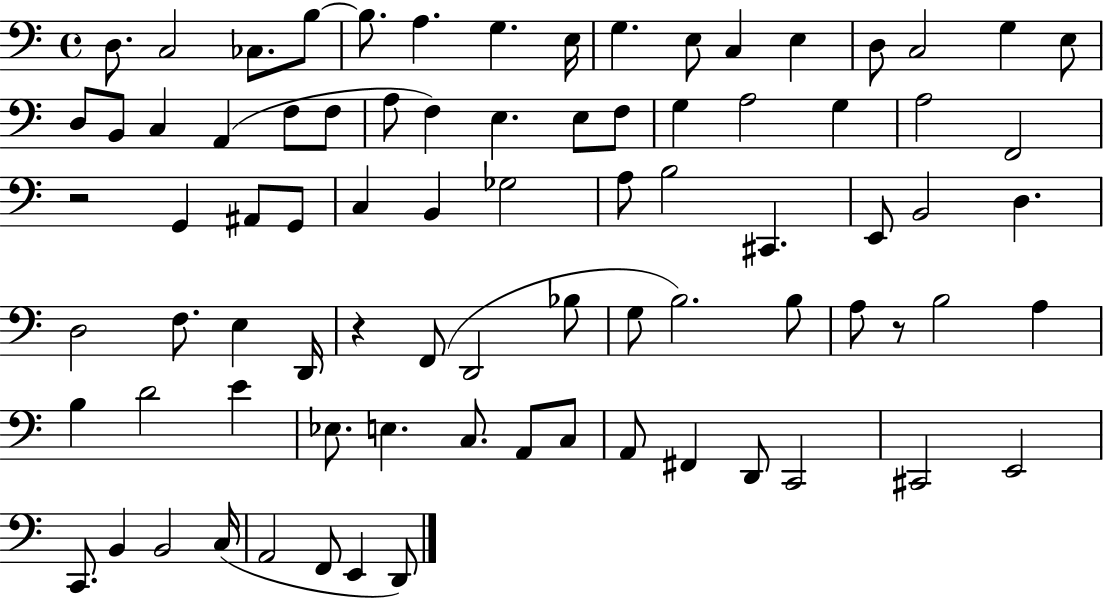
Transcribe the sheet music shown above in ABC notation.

X:1
T:
M:C
L:1/8
K:C clef=bass
D,3/2 C,4 _C,3/2 B,- | B,3/2 A,3 G,3 E,/2 | G,3 E, C,2 E,2 | D, C,4 G,2 E, |
D, B,, C,2 (A,,2 F, F, | A, F,2) E,3 E, F, | G,2 A,4 G,2 | A,4 F,,4 |
z4 G,,2 ^A,, G,, | C,2 B,,2 _G,4 | A, B,4 ^C,,3 | E,, B,,4 D,3 |
D,4 F,3/2 E,2 D,,/2 | z2 (F,, D,,4 _B, | G, B,6) B, | A, z B,4 A,2 |
B,2 D4 E2 | _E,3/2 =E,3 C,3/2 A,, C, | A,, ^F,,2 D,, C,,4 | ^C,,4 E,,4 |
C,,3/2 B,,2 B,,4 (C,/2 | A,,4 F,, E,,2 D,,) |]